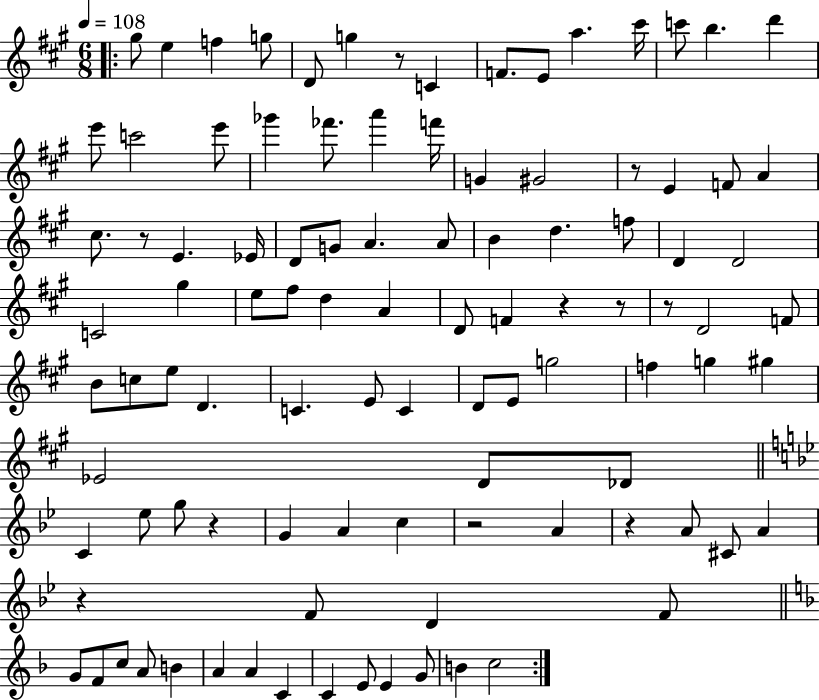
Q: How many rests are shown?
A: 10